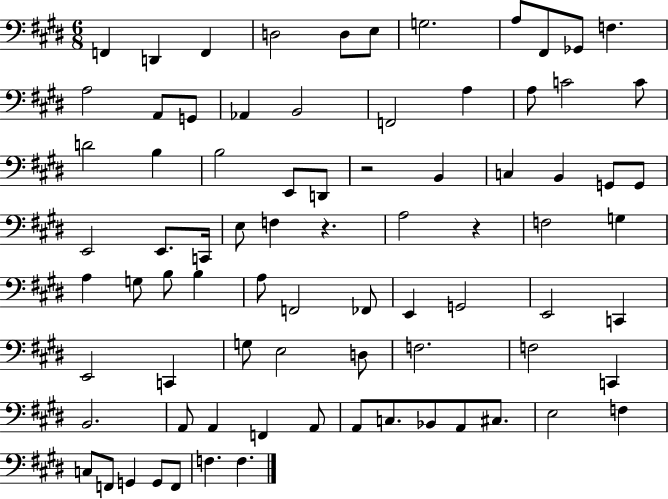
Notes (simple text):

F2/q D2/q F2/q D3/h D3/e E3/e G3/h. A3/e F#2/e Gb2/e F3/q. A3/h A2/e G2/e Ab2/q B2/h F2/h A3/q A3/e C4/h C4/e D4/h B3/q B3/h E2/e D2/e R/h B2/q C3/q B2/q G2/e G2/e E2/h E2/e. C2/s E3/e F3/q R/q. A3/h R/q F3/h G3/q A3/q G3/e B3/e B3/q A3/e F2/h Fb2/e E2/q G2/h E2/h C2/q E2/h C2/q G3/e E3/h D3/e F3/h. F3/h C2/q B2/h. A2/e A2/q F2/q A2/e A2/e C3/e. Bb2/e A2/e C#3/e. E3/h F3/q C3/e F2/e G2/q G2/e F2/e F3/q. F3/q.